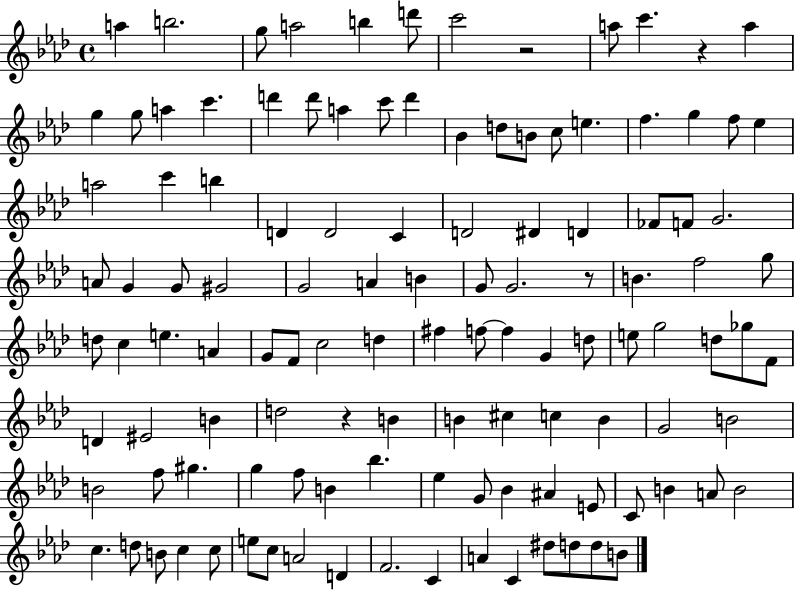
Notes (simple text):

A5/q B5/h. G5/e A5/h B5/q D6/e C6/h R/h A5/e C6/q. R/q A5/q G5/q G5/e A5/q C6/q. D6/q D6/e A5/q C6/e D6/q Bb4/q D5/e B4/e C5/e E5/q. F5/q. G5/q F5/e Eb5/q A5/h C6/q B5/q D4/q D4/h C4/q D4/h D#4/q D4/q Fb4/e F4/e G4/h. A4/e G4/q G4/e G#4/h G4/h A4/q B4/q G4/e G4/h. R/e B4/q. F5/h G5/e D5/e C5/q E5/q. A4/q G4/e F4/e C5/h D5/q F#5/q F5/e F5/q G4/q D5/e E5/e G5/h D5/e Gb5/e F4/e D4/q E#4/h B4/q D5/h R/q B4/q B4/q C#5/q C5/q B4/q G4/h B4/h B4/h F5/e G#5/q. G5/q F5/e B4/q Bb5/q. Eb5/q G4/e Bb4/q A#4/q E4/e C4/e B4/q A4/e B4/h C5/q. D5/e B4/e C5/q C5/e E5/e C5/e A4/h D4/q F4/h. C4/q A4/q C4/q D#5/e D5/e D5/e B4/e